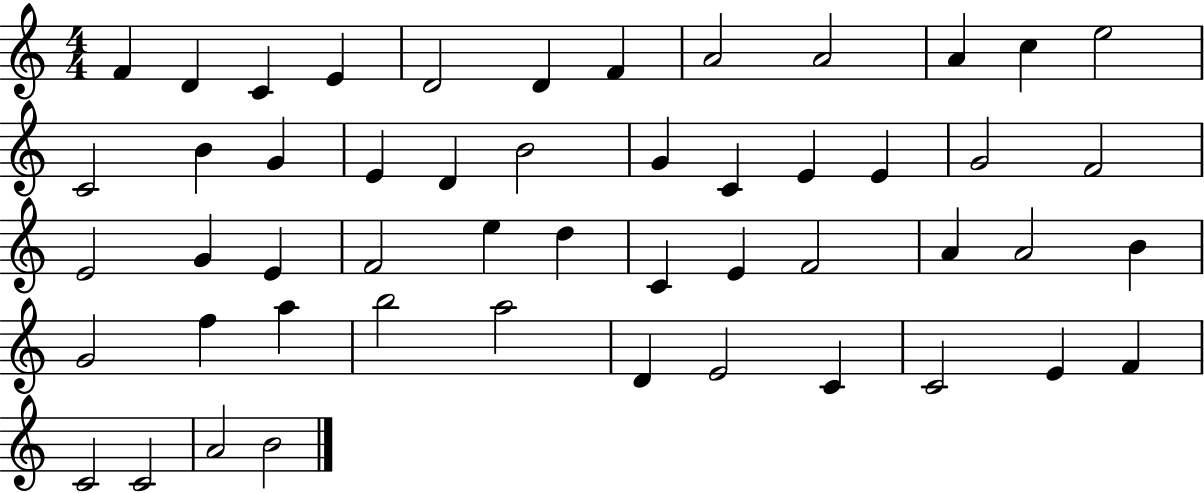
F4/q D4/q C4/q E4/q D4/h D4/q F4/q A4/h A4/h A4/q C5/q E5/h C4/h B4/q G4/q E4/q D4/q B4/h G4/q C4/q E4/q E4/q G4/h F4/h E4/h G4/q E4/q F4/h E5/q D5/q C4/q E4/q F4/h A4/q A4/h B4/q G4/h F5/q A5/q B5/h A5/h D4/q E4/h C4/q C4/h E4/q F4/q C4/h C4/h A4/h B4/h